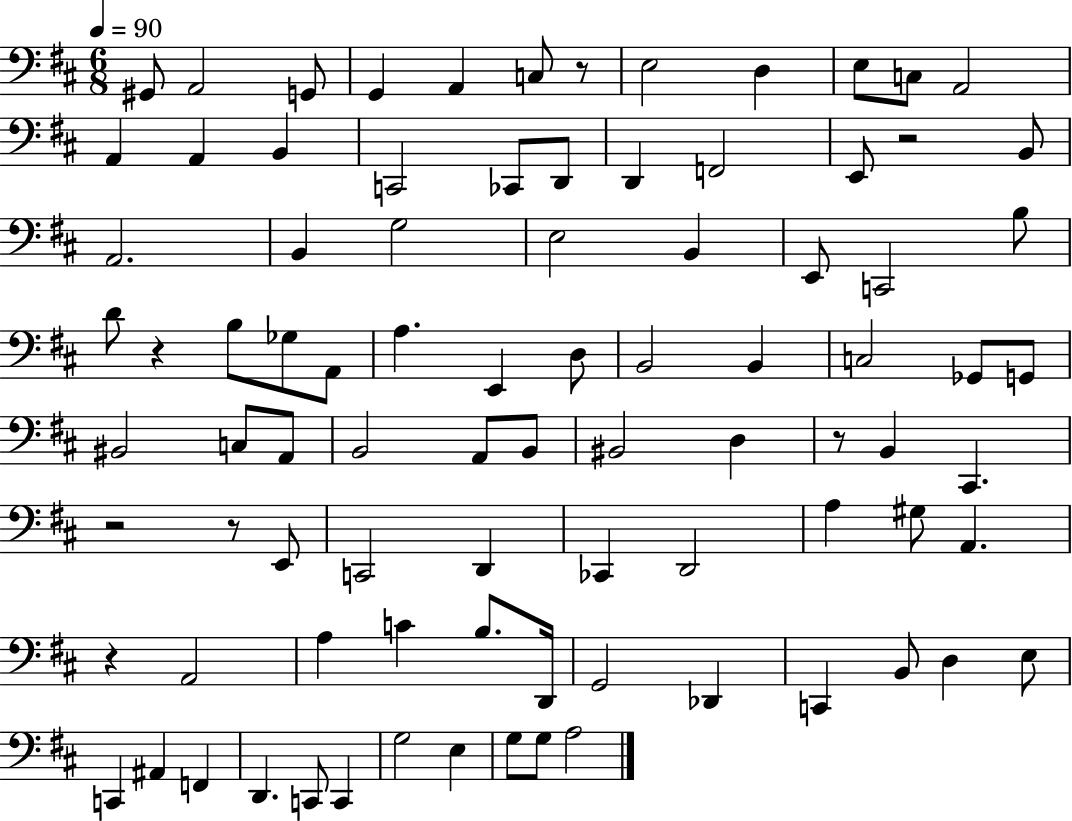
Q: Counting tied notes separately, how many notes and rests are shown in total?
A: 88